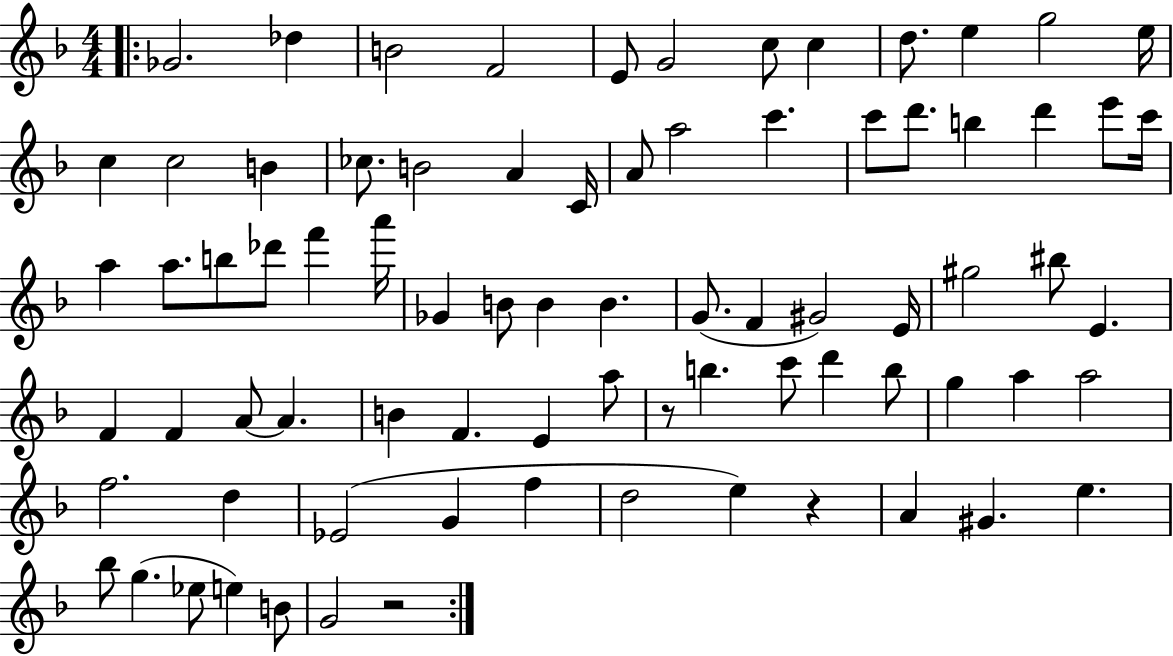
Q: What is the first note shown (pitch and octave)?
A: Gb4